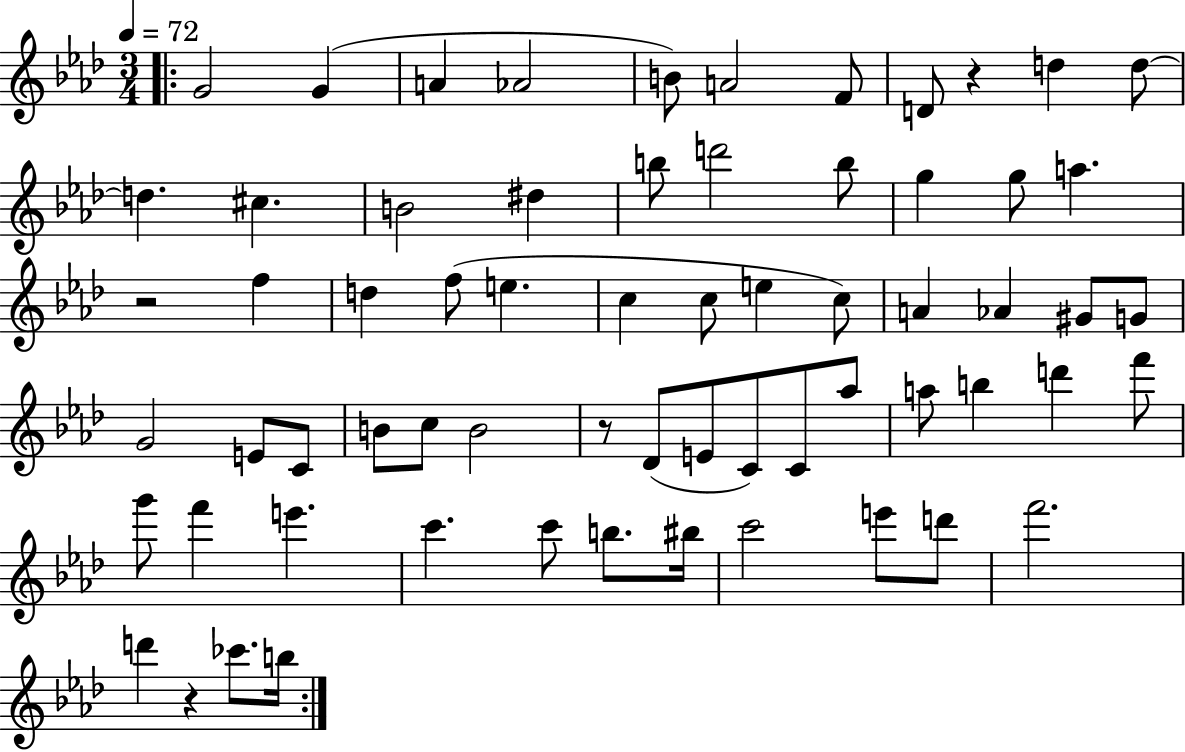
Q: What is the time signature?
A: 3/4